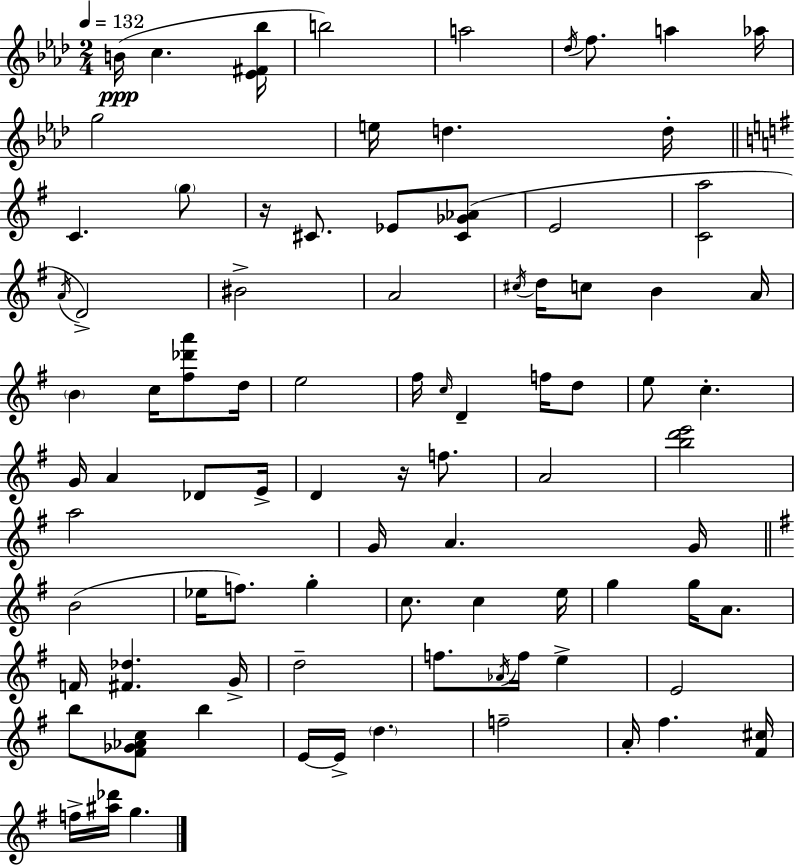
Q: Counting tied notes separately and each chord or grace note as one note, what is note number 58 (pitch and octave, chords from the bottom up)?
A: C5